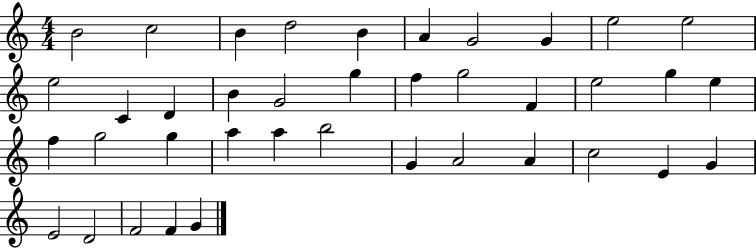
X:1
T:
M:4/4
L:1/8
K:C
B4 c4 | B2 d4 B2 | A2 G4 G2 | e4 e4 |
e4 C2 D2 | B2 G4 g2 | f2 g4 F2 | e4 g2 e2 |
f2 g4 g2 | a2 a2 b4 | G2 A4 A2 | c4 E2 G2 |
E4 D4 | F4 F2 G2 |]